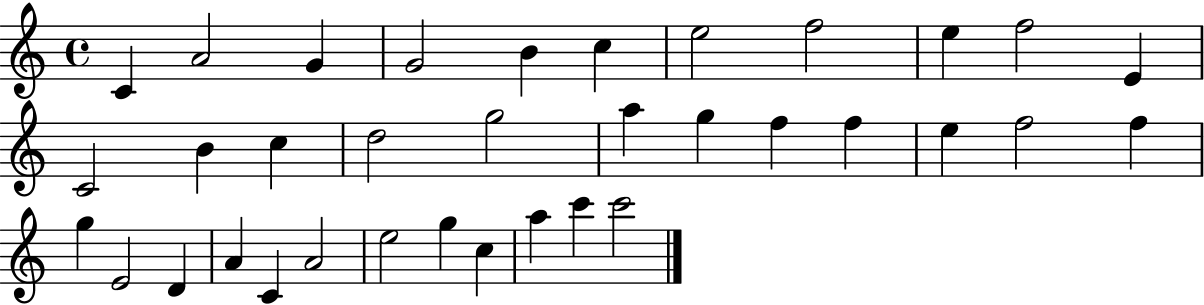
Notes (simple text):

C4/q A4/h G4/q G4/h B4/q C5/q E5/h F5/h E5/q F5/h E4/q C4/h B4/q C5/q D5/h G5/h A5/q G5/q F5/q F5/q E5/q F5/h F5/q G5/q E4/h D4/q A4/q C4/q A4/h E5/h G5/q C5/q A5/q C6/q C6/h